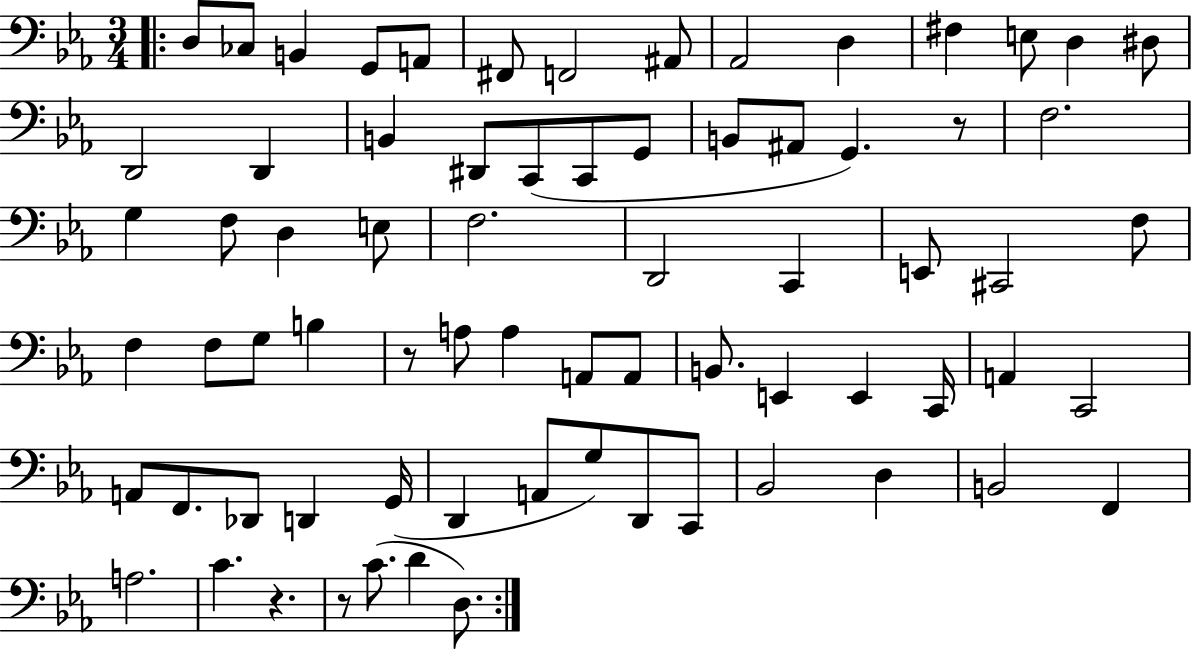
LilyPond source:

{
  \clef bass
  \numericTimeSignature
  \time 3/4
  \key ees \major
  \repeat volta 2 { \bar ".|:" d8 ces8 b,4 g,8 a,8 | fis,8 f,2 ais,8 | aes,2 d4 | fis4 e8 d4 dis8 | \break d,2 d,4 | b,4 dis,8 c,8( c,8 g,8 | b,8 ais,8 g,4.) r8 | f2. | \break g4 f8 d4 e8 | f2. | d,2 c,4 | e,8 cis,2 f8 | \break f4 f8 g8 b4 | r8 a8 a4 a,8 a,8 | b,8. e,4 e,4 c,16 | a,4 c,2 | \break a,8 f,8. des,8 d,4 g,16( | d,4 a,8 g8) d,8 c,8 | bes,2 d4 | b,2 f,4 | \break a2. | c'4. r4. | r8 c'8.( d'4 d8.) | }
}